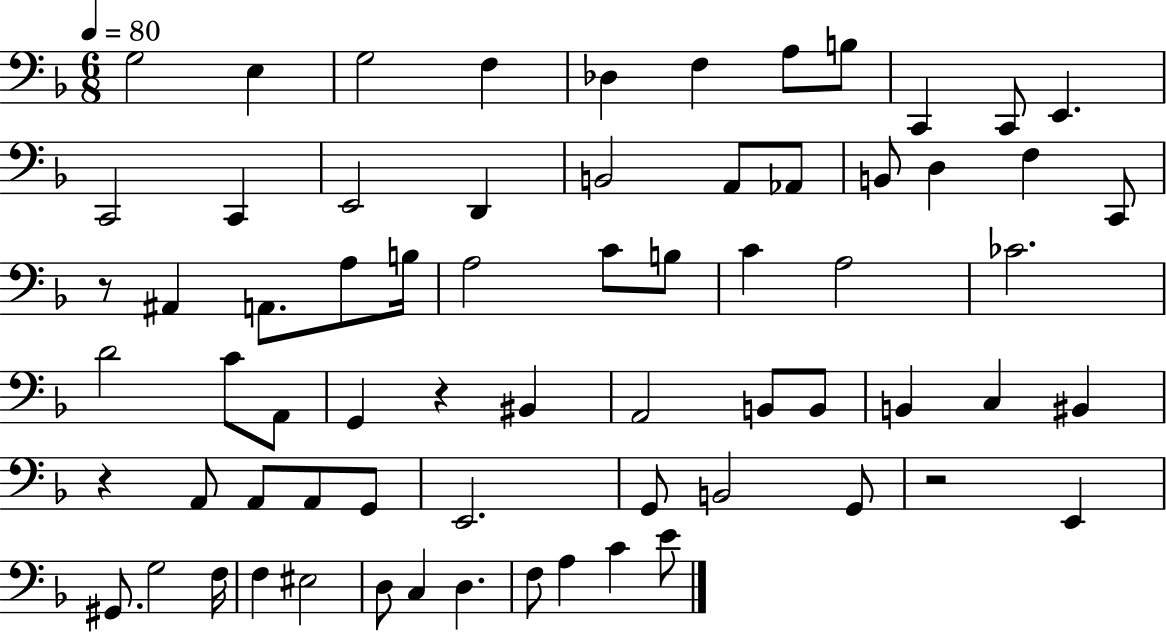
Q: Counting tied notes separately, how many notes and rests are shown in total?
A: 68